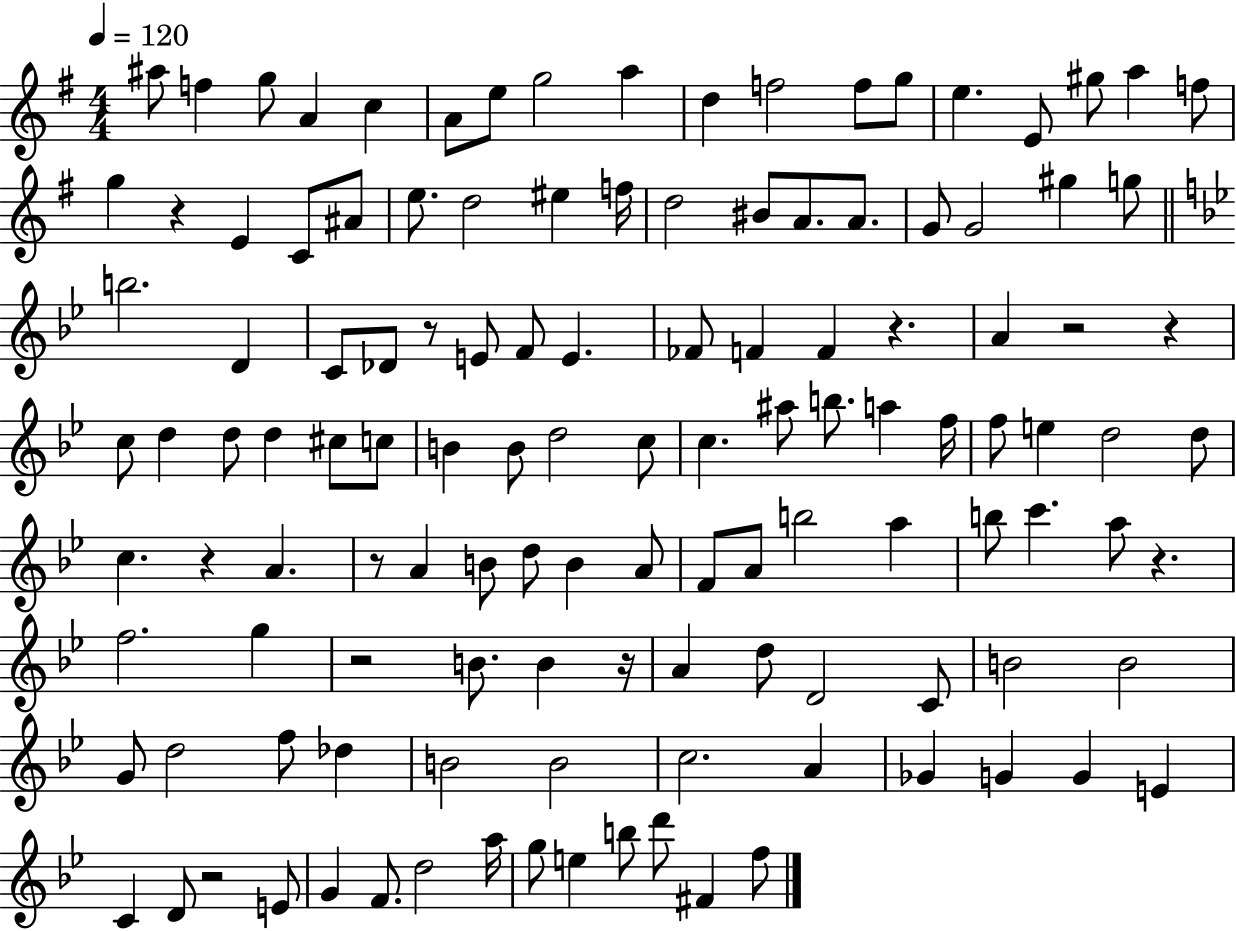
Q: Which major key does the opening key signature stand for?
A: G major